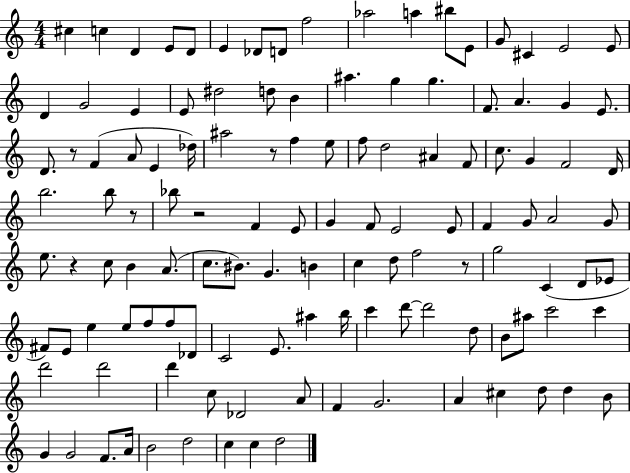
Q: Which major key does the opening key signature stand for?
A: C major